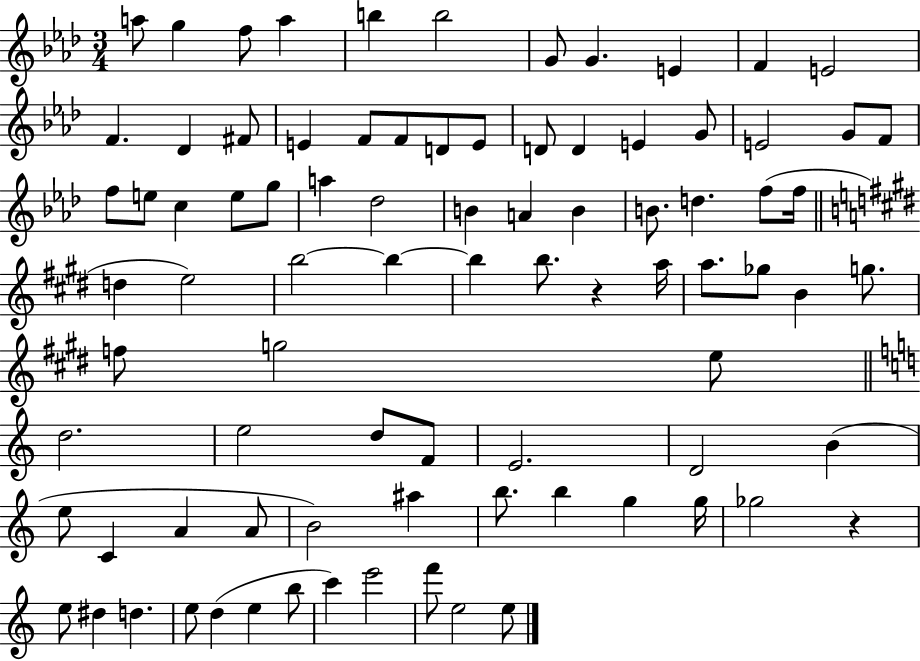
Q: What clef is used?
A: treble